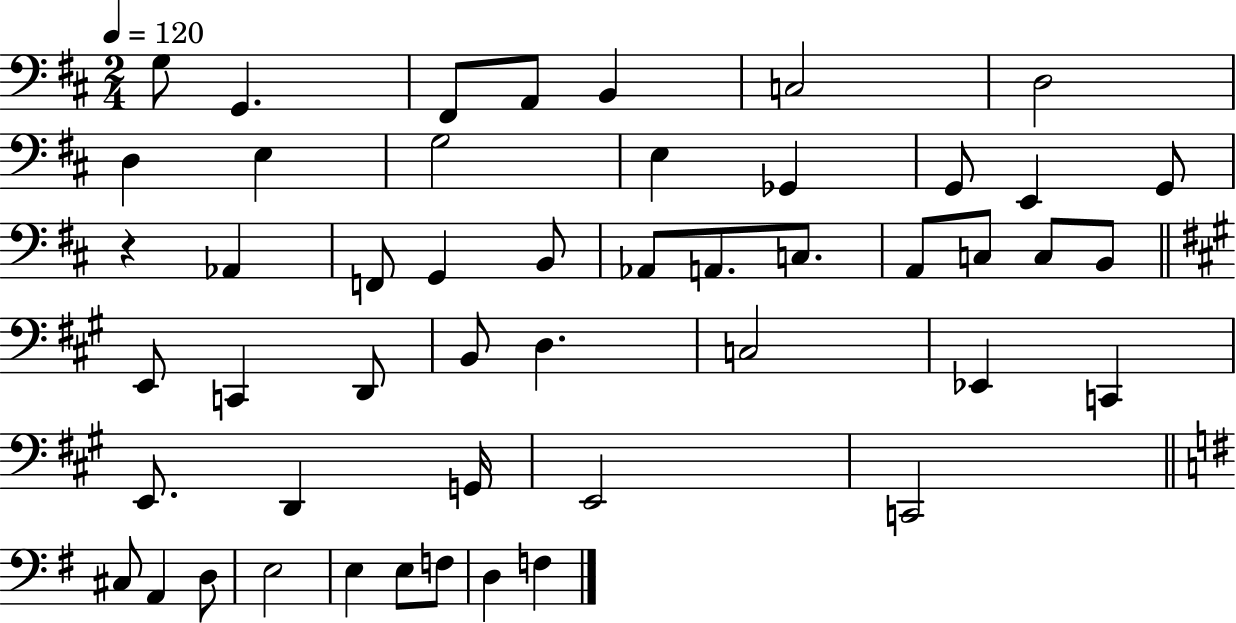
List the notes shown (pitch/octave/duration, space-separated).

G3/e G2/q. F#2/e A2/e B2/q C3/h D3/h D3/q E3/q G3/h E3/q Gb2/q G2/e E2/q G2/e R/q Ab2/q F2/e G2/q B2/e Ab2/e A2/e. C3/e. A2/e C3/e C3/e B2/e E2/e C2/q D2/e B2/e D3/q. C3/h Eb2/q C2/q E2/e. D2/q G2/s E2/h C2/h C#3/e A2/q D3/e E3/h E3/q E3/e F3/e D3/q F3/q